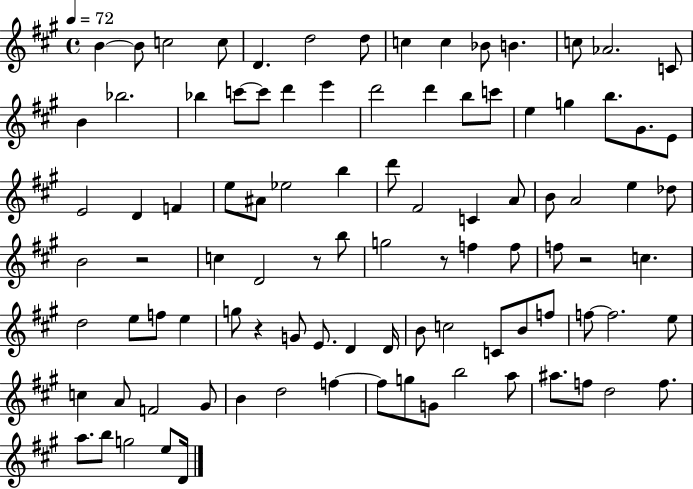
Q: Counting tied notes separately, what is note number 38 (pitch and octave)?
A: D6